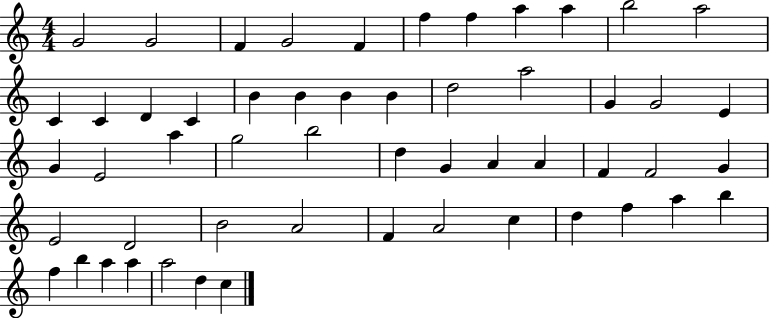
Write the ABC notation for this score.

X:1
T:
M:4/4
L:1/8
K:C
G4 G4 | F2 G4 F2 | f2 f2 a2 a2 | b4 a4 |
C2 C2 D2 C2 | B2 B2 B2 B2 | d4 a4 | G2 G4 E2 |
G2 E4 a2 | g4 b4 | d2 G2 A2 A2 | F2 F4 G2 |
E4 D4 | B4 A4 | F2 A4 c2 | d2 f2 a2 b2 |
f2 b2 a2 a2 | a4 d2 c2 |]